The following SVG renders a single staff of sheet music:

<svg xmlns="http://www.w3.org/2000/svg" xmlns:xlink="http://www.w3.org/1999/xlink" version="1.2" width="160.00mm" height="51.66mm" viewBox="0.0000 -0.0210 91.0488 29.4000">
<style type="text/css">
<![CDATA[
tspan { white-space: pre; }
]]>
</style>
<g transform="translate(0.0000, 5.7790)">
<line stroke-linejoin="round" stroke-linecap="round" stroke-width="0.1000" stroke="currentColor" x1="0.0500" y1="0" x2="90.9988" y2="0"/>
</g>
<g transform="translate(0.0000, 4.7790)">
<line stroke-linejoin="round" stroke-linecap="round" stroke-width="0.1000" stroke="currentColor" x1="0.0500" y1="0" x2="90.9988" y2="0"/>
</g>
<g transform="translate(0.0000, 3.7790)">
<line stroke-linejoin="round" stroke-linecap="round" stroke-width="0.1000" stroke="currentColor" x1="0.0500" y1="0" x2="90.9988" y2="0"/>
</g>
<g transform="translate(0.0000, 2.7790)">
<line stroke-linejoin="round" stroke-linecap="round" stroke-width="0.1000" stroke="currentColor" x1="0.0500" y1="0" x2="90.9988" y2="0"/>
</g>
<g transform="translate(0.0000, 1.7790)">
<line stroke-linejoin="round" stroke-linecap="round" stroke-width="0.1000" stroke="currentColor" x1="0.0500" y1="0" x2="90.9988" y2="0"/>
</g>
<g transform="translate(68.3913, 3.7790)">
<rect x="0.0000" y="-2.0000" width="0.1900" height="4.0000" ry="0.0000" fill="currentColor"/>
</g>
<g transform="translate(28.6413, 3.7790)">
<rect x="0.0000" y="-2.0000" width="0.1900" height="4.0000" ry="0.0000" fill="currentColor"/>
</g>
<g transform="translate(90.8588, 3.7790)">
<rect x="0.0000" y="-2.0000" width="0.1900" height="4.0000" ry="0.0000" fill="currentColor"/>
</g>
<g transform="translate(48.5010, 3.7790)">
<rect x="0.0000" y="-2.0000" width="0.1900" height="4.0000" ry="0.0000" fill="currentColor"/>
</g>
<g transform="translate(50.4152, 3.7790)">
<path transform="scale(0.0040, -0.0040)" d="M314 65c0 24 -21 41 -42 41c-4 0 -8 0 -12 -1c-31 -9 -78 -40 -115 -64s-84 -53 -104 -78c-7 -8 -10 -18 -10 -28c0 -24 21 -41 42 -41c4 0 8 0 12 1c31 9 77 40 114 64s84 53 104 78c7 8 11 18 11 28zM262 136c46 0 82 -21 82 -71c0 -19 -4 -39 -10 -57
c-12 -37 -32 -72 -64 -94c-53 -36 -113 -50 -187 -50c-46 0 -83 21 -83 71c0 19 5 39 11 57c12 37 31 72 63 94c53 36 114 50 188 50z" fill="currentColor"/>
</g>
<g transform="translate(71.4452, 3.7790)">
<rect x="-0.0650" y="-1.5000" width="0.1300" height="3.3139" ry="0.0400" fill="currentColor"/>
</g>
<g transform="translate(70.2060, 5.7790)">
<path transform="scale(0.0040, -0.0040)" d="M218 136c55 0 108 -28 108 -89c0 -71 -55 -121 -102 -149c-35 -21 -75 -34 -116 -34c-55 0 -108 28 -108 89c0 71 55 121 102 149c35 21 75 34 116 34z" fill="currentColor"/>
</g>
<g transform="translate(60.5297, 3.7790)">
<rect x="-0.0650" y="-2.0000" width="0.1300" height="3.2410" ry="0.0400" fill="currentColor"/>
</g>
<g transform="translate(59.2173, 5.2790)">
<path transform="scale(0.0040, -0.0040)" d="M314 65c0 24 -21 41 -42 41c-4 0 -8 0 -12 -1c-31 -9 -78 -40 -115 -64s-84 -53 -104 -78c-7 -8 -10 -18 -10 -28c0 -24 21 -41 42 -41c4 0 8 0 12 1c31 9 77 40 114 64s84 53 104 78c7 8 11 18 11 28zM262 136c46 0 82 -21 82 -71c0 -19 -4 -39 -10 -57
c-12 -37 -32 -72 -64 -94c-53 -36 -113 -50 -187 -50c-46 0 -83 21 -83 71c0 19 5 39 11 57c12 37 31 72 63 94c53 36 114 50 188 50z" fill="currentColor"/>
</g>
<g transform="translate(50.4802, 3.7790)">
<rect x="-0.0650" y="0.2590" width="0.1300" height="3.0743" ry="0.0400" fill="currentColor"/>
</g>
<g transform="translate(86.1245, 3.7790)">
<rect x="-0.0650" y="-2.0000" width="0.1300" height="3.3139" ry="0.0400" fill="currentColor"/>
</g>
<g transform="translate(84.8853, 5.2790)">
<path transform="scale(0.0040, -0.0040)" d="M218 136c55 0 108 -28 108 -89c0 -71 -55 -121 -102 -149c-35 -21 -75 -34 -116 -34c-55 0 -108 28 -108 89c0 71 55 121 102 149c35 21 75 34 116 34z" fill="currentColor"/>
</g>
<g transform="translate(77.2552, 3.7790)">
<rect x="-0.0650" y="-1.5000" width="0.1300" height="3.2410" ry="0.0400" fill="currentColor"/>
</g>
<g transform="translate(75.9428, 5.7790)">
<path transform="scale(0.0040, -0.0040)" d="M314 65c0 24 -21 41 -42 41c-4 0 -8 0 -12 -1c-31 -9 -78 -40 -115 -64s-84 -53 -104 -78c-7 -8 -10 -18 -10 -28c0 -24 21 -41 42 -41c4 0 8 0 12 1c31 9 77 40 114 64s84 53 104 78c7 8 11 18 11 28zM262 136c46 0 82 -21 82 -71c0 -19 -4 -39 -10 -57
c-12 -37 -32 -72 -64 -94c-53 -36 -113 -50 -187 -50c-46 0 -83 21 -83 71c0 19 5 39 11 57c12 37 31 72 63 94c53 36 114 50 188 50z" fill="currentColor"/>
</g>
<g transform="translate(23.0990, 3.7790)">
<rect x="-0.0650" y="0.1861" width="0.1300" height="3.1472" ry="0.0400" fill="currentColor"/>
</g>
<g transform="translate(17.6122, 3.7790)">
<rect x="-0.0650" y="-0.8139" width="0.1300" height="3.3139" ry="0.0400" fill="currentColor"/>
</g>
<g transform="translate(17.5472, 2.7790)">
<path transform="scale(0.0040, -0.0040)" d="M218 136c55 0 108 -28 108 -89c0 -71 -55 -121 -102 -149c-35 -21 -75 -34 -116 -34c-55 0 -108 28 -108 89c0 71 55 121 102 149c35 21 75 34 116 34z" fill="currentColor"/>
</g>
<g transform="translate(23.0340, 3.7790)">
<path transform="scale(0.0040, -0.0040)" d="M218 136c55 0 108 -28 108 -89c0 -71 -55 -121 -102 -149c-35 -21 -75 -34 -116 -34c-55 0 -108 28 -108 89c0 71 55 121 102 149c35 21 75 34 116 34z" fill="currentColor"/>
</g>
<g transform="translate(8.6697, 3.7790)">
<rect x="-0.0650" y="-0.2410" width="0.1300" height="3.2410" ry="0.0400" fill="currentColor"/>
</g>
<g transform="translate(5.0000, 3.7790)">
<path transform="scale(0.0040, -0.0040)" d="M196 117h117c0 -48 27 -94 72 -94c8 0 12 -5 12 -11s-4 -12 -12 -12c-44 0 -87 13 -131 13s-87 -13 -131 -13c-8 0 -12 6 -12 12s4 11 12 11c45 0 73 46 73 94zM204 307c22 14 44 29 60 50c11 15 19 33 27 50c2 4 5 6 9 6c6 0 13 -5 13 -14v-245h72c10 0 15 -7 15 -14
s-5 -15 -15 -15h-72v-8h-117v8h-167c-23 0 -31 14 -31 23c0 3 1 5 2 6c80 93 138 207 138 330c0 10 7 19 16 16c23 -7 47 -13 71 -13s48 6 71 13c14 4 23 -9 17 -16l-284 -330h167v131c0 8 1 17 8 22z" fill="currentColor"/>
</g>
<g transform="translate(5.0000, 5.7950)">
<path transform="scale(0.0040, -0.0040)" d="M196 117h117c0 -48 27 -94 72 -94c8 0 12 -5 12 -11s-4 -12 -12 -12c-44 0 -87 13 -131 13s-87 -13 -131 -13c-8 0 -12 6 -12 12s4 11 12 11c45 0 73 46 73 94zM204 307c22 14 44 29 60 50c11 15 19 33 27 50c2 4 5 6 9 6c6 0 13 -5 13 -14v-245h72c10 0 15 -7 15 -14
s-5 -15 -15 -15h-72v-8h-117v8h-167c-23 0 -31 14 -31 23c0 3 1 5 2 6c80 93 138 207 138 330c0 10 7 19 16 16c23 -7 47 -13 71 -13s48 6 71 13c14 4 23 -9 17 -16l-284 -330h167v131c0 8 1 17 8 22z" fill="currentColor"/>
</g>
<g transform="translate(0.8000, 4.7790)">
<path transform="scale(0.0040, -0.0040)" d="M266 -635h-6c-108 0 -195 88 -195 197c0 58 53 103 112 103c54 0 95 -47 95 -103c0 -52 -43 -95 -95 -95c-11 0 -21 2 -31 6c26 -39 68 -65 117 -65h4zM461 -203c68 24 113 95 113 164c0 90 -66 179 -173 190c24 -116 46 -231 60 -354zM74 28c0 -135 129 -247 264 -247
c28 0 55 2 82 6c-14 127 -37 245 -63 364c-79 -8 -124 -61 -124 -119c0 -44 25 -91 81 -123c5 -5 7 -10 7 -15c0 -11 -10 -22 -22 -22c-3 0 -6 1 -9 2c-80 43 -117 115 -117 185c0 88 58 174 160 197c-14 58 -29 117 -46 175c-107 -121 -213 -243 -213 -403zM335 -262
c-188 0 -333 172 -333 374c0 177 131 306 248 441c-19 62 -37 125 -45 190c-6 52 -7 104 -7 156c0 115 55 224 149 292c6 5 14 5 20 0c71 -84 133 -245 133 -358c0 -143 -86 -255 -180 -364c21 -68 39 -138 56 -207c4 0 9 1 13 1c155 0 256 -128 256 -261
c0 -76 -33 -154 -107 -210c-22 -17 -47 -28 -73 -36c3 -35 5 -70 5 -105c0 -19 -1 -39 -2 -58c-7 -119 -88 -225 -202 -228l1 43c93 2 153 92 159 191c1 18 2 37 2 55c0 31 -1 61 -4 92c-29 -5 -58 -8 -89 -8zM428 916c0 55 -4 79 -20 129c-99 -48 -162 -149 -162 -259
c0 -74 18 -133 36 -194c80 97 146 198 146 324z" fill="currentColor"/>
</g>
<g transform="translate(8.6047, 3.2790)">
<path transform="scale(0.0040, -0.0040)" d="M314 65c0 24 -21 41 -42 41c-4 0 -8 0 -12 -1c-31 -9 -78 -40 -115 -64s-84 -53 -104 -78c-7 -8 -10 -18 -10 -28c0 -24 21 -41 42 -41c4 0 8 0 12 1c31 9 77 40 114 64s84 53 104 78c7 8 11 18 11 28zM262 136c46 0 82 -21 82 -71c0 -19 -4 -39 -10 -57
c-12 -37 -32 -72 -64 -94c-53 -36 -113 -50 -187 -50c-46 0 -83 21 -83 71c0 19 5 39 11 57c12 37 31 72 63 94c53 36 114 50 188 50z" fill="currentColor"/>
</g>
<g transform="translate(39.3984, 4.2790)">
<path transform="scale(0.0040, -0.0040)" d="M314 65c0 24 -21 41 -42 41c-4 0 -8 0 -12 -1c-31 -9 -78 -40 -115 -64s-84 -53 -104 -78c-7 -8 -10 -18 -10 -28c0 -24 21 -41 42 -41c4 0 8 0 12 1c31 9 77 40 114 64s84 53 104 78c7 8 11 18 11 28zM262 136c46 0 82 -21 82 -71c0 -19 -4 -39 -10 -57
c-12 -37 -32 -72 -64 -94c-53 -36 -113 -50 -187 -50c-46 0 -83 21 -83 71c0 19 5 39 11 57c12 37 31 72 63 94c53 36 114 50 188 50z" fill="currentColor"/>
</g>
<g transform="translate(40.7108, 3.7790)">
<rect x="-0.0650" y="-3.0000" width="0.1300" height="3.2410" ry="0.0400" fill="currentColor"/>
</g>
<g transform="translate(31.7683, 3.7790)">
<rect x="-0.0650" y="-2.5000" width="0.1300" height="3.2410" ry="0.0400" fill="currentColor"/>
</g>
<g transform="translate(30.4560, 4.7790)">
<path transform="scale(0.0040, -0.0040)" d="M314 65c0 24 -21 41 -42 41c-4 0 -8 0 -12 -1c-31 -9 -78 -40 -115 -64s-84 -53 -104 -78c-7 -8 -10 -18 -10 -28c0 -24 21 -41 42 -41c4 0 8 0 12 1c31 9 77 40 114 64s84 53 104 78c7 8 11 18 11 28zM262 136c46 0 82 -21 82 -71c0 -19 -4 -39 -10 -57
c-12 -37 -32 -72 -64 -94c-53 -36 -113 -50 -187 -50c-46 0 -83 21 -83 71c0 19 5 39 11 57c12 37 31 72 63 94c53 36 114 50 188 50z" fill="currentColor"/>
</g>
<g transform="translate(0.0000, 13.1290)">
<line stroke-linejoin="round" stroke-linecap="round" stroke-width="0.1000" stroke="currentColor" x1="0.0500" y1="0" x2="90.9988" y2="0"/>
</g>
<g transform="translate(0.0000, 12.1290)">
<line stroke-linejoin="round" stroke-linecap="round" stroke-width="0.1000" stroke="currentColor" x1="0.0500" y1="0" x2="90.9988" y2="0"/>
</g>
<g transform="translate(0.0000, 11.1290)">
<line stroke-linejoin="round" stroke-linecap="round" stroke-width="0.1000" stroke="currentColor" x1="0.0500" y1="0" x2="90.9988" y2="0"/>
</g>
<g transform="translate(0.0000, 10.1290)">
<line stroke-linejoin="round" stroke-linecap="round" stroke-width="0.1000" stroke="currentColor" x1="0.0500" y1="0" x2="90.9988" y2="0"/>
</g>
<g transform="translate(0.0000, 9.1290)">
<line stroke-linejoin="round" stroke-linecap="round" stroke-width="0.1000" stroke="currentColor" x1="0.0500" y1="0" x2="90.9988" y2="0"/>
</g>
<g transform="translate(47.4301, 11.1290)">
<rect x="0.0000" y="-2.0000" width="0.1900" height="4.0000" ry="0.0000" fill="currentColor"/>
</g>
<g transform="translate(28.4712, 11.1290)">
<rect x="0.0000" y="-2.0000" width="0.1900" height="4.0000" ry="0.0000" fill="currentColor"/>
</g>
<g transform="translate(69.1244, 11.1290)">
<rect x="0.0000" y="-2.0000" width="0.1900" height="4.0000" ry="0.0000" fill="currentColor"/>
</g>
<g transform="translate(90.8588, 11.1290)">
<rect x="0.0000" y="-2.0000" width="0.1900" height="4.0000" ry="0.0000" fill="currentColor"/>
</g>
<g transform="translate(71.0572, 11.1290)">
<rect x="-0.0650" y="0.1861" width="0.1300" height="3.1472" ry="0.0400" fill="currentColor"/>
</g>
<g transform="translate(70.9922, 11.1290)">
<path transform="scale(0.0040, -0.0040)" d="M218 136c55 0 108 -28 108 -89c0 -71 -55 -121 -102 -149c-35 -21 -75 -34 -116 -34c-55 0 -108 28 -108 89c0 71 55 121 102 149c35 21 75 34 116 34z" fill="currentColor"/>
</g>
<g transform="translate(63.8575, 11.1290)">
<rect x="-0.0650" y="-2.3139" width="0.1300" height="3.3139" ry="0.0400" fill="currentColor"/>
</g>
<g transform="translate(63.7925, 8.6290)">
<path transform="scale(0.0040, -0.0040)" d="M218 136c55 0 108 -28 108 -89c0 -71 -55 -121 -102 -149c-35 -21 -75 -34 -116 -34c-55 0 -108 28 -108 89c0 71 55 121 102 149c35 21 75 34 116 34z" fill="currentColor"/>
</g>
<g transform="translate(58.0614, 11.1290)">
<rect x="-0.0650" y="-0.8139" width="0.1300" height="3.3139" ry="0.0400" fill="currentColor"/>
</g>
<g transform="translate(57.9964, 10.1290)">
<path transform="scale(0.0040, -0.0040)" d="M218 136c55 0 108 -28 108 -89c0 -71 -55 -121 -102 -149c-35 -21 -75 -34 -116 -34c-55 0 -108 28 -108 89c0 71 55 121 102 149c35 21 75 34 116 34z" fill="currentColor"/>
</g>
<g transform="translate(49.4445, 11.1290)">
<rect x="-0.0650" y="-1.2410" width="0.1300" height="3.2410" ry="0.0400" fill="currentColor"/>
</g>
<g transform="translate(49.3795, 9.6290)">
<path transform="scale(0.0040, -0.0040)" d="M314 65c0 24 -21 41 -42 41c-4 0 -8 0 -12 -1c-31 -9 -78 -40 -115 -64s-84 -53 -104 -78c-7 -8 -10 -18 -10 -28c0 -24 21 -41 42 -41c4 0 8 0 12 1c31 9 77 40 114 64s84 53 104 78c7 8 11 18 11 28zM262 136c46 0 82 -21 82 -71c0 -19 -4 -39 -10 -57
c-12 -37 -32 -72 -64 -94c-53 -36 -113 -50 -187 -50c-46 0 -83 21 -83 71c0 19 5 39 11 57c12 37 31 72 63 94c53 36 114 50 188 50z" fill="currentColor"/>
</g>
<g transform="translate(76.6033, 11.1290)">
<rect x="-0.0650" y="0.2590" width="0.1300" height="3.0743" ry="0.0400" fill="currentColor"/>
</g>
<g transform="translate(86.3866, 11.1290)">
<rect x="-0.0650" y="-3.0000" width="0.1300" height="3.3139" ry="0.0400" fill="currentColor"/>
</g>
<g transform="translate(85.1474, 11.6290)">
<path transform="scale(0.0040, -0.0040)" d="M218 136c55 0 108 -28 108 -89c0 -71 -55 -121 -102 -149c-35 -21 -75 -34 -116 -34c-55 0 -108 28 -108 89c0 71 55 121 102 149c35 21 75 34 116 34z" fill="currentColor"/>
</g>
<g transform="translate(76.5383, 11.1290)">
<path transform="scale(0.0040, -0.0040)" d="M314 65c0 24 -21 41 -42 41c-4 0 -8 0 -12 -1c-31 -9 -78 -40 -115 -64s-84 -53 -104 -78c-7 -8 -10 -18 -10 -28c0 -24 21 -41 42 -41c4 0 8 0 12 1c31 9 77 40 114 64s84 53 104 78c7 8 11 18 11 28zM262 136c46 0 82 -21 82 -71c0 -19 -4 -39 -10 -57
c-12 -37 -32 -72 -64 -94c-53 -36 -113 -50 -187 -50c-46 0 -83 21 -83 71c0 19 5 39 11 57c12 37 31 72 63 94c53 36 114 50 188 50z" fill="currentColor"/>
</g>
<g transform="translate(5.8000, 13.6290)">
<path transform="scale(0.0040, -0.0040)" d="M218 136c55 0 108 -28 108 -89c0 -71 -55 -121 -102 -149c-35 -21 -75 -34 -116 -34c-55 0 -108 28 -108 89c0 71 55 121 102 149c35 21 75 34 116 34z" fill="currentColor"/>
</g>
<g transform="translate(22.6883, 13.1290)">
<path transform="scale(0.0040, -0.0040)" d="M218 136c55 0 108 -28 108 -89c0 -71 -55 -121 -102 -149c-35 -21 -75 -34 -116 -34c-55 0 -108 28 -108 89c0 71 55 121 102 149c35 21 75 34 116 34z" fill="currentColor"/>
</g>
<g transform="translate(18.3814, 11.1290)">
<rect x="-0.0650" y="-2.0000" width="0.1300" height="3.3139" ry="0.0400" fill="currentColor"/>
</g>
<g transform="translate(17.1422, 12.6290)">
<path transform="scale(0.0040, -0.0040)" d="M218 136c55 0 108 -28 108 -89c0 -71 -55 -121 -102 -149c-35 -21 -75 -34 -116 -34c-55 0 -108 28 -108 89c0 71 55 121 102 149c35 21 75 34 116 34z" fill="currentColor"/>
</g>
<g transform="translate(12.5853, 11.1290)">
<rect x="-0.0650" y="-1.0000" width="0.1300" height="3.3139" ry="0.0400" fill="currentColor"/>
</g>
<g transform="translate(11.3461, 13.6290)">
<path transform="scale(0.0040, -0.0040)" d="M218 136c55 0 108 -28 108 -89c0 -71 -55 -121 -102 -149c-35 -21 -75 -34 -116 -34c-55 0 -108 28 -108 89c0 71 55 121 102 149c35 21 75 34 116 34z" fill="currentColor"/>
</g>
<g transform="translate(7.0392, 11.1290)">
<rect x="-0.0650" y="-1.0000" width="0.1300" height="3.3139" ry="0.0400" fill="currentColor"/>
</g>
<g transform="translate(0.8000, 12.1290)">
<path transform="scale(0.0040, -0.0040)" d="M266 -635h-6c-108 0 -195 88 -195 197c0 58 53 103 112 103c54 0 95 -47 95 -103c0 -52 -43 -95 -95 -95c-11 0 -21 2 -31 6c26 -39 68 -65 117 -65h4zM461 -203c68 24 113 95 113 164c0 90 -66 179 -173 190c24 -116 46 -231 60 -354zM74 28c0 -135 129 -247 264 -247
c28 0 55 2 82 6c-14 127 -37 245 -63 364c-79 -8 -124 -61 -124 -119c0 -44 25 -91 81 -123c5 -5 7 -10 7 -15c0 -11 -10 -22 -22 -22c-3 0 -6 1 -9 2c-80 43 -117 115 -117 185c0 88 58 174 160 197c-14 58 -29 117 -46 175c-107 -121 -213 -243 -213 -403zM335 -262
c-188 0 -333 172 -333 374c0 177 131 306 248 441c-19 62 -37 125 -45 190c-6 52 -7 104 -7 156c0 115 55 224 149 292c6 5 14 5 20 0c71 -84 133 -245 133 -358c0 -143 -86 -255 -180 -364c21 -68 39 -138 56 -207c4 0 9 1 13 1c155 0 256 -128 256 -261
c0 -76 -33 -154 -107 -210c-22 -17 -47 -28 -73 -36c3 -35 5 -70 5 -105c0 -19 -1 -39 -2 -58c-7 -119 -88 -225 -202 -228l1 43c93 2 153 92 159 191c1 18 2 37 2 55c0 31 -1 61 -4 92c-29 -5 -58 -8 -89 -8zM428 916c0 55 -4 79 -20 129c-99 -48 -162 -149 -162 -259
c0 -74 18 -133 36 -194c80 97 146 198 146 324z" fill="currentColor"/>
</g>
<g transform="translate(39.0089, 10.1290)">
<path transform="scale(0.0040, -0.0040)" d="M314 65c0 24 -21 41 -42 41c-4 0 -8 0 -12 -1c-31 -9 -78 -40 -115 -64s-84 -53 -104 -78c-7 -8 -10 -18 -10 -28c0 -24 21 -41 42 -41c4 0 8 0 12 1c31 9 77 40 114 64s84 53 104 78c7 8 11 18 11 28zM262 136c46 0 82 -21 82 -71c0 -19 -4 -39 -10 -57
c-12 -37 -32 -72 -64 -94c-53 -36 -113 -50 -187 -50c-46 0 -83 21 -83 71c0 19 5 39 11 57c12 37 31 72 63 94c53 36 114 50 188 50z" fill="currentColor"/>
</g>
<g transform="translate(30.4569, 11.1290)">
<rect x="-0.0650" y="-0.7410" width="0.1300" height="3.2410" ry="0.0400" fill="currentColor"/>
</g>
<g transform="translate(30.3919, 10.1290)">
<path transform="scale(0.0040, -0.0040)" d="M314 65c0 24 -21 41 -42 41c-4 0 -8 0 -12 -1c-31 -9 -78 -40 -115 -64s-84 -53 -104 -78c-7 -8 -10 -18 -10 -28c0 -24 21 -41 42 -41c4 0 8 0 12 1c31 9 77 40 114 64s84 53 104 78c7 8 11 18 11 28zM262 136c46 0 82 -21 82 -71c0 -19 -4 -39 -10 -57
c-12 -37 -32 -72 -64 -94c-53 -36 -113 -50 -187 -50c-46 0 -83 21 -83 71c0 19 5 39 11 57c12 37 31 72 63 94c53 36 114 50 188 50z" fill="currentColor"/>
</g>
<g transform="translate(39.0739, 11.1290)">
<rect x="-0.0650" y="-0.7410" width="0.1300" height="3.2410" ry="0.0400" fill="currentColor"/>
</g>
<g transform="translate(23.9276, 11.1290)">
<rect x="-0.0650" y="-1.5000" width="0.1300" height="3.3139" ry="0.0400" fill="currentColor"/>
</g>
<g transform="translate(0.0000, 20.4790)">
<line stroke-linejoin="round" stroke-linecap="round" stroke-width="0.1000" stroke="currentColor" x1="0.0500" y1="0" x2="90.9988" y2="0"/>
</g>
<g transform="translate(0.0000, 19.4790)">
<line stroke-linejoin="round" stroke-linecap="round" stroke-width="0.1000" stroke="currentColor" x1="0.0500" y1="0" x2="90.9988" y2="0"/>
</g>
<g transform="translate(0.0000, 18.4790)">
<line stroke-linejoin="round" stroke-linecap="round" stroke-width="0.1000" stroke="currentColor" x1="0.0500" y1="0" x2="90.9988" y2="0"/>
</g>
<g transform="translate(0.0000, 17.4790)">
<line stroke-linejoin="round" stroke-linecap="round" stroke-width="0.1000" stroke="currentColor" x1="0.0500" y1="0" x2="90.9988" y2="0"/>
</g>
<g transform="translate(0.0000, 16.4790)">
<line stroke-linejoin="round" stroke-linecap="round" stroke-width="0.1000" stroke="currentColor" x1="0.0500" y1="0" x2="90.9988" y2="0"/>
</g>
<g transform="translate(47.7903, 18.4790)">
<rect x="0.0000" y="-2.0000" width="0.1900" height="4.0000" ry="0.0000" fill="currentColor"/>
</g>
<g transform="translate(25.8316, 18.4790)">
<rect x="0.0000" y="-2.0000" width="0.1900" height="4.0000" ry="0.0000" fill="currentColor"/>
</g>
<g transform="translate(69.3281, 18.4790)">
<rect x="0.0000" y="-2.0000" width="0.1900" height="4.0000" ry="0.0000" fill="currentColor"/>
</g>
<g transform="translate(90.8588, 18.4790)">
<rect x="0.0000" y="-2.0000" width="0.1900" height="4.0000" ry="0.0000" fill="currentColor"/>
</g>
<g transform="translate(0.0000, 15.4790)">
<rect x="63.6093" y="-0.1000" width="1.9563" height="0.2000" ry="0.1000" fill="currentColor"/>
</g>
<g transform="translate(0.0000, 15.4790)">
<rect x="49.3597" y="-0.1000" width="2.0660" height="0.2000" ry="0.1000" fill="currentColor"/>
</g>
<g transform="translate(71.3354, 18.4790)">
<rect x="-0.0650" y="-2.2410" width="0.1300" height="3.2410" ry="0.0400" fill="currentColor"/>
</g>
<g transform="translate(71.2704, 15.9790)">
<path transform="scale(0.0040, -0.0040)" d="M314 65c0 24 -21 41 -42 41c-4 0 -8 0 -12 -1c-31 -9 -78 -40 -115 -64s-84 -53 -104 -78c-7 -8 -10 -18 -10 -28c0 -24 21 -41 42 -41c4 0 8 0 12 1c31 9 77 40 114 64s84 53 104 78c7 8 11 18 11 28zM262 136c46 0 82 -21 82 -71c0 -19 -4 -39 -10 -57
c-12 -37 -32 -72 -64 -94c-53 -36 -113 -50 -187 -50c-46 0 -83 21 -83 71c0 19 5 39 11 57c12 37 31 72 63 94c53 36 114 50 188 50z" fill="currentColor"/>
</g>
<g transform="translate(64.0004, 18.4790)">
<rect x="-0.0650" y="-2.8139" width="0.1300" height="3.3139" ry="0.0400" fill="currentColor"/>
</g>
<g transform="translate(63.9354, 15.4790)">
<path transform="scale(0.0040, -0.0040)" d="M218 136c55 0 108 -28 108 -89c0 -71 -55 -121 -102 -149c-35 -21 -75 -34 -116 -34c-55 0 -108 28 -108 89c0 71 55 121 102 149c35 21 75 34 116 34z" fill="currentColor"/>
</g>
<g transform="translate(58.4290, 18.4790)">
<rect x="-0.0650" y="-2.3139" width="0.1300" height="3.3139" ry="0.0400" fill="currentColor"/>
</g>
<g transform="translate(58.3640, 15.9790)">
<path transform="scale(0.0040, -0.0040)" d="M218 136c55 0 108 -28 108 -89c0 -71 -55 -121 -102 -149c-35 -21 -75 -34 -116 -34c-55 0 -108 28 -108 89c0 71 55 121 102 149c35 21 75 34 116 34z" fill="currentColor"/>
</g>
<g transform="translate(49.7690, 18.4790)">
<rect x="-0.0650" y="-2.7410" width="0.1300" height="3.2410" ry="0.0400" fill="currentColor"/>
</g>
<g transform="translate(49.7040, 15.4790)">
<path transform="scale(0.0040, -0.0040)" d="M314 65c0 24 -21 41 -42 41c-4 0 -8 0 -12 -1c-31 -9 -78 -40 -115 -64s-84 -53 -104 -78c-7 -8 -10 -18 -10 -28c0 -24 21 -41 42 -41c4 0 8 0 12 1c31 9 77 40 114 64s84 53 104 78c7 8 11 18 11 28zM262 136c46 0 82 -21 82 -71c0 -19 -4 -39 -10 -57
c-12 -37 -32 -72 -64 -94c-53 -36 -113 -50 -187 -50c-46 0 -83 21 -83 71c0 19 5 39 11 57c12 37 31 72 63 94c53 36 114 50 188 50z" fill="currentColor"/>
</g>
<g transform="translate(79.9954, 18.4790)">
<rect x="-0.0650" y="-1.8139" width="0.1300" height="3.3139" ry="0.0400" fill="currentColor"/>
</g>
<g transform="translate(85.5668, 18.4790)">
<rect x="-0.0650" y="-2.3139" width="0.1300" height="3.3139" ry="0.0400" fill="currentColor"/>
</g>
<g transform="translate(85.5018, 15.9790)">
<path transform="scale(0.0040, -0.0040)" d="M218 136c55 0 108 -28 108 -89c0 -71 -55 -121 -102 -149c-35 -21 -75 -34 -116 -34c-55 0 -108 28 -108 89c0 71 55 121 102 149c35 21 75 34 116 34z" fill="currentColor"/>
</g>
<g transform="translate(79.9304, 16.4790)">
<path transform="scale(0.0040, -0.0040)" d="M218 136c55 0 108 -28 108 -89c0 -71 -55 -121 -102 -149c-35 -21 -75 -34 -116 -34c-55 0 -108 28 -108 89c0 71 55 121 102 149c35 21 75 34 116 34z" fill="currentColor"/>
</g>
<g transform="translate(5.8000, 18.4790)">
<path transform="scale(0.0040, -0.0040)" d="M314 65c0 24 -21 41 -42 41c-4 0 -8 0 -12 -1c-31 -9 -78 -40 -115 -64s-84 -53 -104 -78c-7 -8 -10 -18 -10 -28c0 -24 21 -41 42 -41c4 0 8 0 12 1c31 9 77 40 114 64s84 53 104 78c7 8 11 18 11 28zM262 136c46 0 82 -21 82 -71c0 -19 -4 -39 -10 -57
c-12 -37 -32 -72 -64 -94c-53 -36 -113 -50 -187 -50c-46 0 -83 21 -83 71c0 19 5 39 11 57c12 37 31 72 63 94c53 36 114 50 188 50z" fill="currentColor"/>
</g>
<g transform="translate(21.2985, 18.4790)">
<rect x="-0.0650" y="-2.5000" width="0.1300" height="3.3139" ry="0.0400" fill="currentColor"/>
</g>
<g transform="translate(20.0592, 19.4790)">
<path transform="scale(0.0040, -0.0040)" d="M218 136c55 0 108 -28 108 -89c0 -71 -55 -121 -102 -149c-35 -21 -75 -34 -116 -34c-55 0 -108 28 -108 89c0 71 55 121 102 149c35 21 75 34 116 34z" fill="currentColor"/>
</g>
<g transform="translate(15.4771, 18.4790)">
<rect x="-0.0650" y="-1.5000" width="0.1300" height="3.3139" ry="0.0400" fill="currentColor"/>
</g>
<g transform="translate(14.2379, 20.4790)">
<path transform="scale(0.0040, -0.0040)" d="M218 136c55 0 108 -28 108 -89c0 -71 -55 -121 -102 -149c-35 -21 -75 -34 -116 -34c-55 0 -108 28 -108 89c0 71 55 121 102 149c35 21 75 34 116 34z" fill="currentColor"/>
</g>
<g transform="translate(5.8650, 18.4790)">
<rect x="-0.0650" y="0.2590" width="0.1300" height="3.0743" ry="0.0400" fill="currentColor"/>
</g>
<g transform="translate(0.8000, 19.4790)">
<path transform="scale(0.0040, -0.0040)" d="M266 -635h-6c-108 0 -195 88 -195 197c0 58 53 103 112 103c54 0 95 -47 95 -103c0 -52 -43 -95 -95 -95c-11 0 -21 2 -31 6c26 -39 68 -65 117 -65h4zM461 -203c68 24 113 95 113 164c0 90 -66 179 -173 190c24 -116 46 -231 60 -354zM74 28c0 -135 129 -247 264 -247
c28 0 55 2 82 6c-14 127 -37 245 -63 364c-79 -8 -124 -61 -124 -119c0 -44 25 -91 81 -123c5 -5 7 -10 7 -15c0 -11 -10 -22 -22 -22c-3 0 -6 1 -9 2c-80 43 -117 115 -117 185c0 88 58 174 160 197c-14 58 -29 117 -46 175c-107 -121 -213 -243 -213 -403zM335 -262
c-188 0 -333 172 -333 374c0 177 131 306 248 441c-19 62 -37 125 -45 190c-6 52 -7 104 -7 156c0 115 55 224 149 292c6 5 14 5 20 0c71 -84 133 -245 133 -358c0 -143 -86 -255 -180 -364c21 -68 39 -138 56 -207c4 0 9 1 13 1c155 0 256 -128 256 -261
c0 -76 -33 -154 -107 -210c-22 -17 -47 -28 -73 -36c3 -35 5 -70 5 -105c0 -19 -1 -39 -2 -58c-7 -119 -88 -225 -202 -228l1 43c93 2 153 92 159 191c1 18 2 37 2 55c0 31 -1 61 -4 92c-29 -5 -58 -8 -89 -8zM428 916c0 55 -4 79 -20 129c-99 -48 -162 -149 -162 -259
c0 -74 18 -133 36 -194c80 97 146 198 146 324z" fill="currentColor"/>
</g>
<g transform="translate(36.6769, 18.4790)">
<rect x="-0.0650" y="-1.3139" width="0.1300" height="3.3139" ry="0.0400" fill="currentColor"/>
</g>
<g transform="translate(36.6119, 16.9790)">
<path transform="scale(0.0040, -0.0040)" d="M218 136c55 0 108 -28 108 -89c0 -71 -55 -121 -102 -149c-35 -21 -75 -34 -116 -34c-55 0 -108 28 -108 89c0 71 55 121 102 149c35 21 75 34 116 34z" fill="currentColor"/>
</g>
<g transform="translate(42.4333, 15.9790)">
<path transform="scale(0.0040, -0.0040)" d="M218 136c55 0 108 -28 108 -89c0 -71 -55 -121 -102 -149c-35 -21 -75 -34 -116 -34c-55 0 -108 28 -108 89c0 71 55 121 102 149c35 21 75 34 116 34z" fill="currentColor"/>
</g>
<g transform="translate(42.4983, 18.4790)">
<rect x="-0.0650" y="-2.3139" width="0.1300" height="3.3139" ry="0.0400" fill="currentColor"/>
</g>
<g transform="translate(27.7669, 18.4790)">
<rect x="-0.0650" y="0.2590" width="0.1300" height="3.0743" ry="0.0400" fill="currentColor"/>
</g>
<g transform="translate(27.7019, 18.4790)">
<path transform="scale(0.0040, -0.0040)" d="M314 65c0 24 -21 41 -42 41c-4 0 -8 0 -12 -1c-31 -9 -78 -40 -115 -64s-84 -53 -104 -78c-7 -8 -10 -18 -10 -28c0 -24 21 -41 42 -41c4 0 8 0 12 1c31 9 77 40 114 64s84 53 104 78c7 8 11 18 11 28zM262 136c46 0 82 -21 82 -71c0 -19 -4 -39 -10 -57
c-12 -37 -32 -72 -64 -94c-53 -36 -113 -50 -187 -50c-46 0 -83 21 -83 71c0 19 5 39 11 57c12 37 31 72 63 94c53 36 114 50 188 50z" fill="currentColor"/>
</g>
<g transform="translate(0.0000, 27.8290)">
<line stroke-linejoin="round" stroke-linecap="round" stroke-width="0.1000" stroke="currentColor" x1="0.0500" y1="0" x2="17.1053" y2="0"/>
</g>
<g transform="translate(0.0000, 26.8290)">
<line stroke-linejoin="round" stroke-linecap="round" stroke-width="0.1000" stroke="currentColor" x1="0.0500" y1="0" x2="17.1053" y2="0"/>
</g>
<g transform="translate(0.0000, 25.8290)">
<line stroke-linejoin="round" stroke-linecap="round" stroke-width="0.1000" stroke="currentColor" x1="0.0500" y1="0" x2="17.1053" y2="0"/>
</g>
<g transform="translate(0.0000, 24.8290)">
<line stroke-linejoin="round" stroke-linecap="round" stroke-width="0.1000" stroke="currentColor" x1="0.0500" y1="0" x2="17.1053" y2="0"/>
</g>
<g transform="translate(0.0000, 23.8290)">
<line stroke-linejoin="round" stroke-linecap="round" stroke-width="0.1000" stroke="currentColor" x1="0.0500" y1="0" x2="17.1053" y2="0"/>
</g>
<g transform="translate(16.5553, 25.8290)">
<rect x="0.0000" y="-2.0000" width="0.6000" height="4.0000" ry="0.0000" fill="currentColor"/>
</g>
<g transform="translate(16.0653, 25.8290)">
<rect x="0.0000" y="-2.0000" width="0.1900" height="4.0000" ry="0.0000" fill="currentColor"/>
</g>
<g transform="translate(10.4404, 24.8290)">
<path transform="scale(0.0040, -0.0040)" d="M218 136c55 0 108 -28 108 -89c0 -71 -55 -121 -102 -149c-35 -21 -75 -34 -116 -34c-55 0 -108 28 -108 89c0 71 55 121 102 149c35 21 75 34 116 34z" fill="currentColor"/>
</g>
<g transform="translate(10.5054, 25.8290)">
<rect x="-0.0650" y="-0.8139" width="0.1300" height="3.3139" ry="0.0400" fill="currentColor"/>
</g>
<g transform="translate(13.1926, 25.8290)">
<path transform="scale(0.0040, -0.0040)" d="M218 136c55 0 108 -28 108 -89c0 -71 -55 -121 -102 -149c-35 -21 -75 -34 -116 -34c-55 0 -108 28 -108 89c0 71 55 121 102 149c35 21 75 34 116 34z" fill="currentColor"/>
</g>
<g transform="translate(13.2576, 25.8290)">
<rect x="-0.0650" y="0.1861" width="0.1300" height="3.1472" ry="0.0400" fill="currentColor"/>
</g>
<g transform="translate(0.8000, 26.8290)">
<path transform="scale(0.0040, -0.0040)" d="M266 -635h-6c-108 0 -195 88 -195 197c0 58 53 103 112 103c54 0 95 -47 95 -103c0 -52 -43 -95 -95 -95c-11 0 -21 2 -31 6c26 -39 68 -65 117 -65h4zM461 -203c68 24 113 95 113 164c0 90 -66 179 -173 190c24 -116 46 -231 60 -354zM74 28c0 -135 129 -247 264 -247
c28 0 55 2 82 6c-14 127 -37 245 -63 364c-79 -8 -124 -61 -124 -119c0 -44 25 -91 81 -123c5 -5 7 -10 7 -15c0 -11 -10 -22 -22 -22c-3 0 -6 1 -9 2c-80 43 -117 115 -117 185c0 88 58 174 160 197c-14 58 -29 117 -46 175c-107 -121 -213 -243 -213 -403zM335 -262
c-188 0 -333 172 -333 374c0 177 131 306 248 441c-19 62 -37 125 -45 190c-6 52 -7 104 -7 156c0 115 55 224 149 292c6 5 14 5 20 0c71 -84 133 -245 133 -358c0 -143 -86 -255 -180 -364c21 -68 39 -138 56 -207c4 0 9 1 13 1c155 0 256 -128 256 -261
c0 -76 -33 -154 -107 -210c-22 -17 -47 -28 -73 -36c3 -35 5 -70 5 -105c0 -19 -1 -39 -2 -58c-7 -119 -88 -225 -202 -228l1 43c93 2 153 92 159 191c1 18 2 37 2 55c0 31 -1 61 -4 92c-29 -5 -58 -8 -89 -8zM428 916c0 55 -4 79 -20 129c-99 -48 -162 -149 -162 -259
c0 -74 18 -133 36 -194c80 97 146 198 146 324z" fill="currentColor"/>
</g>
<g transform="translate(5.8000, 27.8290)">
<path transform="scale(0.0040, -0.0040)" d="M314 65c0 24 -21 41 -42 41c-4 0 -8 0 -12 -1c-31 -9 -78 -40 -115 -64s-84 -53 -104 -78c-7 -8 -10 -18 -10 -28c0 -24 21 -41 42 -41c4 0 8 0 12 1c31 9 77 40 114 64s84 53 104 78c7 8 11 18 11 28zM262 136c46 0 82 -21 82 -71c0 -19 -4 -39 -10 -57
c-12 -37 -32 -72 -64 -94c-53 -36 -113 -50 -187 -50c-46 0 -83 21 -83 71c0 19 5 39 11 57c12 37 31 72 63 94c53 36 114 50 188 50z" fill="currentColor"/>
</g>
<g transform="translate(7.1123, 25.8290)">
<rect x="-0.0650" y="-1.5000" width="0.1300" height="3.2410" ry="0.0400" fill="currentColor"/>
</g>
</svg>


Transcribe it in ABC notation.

X:1
T:
M:4/4
L:1/8
K:C
c4 d2 B2 | G4 A4 | B4 F4 | E2 E4 F2 |
D2 D2 F2 E2 | d4 d4 | e4 d2 g2 | B2 B4 A2 |
B4 E2 G2 | B4 e2 g2 | a4 g2 a2 | g4 f2 g2 |
E4 d2 B2 |]